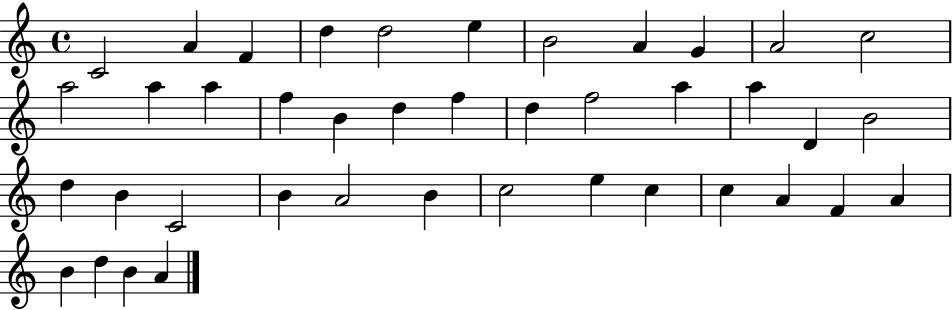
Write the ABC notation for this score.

X:1
T:
M:C
L:1/8
K:C
C4 A2 F2 | d2 d4 e2 | B4 A2 G2 | A4 c4 |
a4 a2 a2 | f2 B2 d2 f2 | d2 f4 a2 | a2 D2 B4 |
d2 B2 C4 | B2 A4 B2 | c4 e2 c2 | c2 A2 F2 A2 |
B2 d2 B2 A2 |]